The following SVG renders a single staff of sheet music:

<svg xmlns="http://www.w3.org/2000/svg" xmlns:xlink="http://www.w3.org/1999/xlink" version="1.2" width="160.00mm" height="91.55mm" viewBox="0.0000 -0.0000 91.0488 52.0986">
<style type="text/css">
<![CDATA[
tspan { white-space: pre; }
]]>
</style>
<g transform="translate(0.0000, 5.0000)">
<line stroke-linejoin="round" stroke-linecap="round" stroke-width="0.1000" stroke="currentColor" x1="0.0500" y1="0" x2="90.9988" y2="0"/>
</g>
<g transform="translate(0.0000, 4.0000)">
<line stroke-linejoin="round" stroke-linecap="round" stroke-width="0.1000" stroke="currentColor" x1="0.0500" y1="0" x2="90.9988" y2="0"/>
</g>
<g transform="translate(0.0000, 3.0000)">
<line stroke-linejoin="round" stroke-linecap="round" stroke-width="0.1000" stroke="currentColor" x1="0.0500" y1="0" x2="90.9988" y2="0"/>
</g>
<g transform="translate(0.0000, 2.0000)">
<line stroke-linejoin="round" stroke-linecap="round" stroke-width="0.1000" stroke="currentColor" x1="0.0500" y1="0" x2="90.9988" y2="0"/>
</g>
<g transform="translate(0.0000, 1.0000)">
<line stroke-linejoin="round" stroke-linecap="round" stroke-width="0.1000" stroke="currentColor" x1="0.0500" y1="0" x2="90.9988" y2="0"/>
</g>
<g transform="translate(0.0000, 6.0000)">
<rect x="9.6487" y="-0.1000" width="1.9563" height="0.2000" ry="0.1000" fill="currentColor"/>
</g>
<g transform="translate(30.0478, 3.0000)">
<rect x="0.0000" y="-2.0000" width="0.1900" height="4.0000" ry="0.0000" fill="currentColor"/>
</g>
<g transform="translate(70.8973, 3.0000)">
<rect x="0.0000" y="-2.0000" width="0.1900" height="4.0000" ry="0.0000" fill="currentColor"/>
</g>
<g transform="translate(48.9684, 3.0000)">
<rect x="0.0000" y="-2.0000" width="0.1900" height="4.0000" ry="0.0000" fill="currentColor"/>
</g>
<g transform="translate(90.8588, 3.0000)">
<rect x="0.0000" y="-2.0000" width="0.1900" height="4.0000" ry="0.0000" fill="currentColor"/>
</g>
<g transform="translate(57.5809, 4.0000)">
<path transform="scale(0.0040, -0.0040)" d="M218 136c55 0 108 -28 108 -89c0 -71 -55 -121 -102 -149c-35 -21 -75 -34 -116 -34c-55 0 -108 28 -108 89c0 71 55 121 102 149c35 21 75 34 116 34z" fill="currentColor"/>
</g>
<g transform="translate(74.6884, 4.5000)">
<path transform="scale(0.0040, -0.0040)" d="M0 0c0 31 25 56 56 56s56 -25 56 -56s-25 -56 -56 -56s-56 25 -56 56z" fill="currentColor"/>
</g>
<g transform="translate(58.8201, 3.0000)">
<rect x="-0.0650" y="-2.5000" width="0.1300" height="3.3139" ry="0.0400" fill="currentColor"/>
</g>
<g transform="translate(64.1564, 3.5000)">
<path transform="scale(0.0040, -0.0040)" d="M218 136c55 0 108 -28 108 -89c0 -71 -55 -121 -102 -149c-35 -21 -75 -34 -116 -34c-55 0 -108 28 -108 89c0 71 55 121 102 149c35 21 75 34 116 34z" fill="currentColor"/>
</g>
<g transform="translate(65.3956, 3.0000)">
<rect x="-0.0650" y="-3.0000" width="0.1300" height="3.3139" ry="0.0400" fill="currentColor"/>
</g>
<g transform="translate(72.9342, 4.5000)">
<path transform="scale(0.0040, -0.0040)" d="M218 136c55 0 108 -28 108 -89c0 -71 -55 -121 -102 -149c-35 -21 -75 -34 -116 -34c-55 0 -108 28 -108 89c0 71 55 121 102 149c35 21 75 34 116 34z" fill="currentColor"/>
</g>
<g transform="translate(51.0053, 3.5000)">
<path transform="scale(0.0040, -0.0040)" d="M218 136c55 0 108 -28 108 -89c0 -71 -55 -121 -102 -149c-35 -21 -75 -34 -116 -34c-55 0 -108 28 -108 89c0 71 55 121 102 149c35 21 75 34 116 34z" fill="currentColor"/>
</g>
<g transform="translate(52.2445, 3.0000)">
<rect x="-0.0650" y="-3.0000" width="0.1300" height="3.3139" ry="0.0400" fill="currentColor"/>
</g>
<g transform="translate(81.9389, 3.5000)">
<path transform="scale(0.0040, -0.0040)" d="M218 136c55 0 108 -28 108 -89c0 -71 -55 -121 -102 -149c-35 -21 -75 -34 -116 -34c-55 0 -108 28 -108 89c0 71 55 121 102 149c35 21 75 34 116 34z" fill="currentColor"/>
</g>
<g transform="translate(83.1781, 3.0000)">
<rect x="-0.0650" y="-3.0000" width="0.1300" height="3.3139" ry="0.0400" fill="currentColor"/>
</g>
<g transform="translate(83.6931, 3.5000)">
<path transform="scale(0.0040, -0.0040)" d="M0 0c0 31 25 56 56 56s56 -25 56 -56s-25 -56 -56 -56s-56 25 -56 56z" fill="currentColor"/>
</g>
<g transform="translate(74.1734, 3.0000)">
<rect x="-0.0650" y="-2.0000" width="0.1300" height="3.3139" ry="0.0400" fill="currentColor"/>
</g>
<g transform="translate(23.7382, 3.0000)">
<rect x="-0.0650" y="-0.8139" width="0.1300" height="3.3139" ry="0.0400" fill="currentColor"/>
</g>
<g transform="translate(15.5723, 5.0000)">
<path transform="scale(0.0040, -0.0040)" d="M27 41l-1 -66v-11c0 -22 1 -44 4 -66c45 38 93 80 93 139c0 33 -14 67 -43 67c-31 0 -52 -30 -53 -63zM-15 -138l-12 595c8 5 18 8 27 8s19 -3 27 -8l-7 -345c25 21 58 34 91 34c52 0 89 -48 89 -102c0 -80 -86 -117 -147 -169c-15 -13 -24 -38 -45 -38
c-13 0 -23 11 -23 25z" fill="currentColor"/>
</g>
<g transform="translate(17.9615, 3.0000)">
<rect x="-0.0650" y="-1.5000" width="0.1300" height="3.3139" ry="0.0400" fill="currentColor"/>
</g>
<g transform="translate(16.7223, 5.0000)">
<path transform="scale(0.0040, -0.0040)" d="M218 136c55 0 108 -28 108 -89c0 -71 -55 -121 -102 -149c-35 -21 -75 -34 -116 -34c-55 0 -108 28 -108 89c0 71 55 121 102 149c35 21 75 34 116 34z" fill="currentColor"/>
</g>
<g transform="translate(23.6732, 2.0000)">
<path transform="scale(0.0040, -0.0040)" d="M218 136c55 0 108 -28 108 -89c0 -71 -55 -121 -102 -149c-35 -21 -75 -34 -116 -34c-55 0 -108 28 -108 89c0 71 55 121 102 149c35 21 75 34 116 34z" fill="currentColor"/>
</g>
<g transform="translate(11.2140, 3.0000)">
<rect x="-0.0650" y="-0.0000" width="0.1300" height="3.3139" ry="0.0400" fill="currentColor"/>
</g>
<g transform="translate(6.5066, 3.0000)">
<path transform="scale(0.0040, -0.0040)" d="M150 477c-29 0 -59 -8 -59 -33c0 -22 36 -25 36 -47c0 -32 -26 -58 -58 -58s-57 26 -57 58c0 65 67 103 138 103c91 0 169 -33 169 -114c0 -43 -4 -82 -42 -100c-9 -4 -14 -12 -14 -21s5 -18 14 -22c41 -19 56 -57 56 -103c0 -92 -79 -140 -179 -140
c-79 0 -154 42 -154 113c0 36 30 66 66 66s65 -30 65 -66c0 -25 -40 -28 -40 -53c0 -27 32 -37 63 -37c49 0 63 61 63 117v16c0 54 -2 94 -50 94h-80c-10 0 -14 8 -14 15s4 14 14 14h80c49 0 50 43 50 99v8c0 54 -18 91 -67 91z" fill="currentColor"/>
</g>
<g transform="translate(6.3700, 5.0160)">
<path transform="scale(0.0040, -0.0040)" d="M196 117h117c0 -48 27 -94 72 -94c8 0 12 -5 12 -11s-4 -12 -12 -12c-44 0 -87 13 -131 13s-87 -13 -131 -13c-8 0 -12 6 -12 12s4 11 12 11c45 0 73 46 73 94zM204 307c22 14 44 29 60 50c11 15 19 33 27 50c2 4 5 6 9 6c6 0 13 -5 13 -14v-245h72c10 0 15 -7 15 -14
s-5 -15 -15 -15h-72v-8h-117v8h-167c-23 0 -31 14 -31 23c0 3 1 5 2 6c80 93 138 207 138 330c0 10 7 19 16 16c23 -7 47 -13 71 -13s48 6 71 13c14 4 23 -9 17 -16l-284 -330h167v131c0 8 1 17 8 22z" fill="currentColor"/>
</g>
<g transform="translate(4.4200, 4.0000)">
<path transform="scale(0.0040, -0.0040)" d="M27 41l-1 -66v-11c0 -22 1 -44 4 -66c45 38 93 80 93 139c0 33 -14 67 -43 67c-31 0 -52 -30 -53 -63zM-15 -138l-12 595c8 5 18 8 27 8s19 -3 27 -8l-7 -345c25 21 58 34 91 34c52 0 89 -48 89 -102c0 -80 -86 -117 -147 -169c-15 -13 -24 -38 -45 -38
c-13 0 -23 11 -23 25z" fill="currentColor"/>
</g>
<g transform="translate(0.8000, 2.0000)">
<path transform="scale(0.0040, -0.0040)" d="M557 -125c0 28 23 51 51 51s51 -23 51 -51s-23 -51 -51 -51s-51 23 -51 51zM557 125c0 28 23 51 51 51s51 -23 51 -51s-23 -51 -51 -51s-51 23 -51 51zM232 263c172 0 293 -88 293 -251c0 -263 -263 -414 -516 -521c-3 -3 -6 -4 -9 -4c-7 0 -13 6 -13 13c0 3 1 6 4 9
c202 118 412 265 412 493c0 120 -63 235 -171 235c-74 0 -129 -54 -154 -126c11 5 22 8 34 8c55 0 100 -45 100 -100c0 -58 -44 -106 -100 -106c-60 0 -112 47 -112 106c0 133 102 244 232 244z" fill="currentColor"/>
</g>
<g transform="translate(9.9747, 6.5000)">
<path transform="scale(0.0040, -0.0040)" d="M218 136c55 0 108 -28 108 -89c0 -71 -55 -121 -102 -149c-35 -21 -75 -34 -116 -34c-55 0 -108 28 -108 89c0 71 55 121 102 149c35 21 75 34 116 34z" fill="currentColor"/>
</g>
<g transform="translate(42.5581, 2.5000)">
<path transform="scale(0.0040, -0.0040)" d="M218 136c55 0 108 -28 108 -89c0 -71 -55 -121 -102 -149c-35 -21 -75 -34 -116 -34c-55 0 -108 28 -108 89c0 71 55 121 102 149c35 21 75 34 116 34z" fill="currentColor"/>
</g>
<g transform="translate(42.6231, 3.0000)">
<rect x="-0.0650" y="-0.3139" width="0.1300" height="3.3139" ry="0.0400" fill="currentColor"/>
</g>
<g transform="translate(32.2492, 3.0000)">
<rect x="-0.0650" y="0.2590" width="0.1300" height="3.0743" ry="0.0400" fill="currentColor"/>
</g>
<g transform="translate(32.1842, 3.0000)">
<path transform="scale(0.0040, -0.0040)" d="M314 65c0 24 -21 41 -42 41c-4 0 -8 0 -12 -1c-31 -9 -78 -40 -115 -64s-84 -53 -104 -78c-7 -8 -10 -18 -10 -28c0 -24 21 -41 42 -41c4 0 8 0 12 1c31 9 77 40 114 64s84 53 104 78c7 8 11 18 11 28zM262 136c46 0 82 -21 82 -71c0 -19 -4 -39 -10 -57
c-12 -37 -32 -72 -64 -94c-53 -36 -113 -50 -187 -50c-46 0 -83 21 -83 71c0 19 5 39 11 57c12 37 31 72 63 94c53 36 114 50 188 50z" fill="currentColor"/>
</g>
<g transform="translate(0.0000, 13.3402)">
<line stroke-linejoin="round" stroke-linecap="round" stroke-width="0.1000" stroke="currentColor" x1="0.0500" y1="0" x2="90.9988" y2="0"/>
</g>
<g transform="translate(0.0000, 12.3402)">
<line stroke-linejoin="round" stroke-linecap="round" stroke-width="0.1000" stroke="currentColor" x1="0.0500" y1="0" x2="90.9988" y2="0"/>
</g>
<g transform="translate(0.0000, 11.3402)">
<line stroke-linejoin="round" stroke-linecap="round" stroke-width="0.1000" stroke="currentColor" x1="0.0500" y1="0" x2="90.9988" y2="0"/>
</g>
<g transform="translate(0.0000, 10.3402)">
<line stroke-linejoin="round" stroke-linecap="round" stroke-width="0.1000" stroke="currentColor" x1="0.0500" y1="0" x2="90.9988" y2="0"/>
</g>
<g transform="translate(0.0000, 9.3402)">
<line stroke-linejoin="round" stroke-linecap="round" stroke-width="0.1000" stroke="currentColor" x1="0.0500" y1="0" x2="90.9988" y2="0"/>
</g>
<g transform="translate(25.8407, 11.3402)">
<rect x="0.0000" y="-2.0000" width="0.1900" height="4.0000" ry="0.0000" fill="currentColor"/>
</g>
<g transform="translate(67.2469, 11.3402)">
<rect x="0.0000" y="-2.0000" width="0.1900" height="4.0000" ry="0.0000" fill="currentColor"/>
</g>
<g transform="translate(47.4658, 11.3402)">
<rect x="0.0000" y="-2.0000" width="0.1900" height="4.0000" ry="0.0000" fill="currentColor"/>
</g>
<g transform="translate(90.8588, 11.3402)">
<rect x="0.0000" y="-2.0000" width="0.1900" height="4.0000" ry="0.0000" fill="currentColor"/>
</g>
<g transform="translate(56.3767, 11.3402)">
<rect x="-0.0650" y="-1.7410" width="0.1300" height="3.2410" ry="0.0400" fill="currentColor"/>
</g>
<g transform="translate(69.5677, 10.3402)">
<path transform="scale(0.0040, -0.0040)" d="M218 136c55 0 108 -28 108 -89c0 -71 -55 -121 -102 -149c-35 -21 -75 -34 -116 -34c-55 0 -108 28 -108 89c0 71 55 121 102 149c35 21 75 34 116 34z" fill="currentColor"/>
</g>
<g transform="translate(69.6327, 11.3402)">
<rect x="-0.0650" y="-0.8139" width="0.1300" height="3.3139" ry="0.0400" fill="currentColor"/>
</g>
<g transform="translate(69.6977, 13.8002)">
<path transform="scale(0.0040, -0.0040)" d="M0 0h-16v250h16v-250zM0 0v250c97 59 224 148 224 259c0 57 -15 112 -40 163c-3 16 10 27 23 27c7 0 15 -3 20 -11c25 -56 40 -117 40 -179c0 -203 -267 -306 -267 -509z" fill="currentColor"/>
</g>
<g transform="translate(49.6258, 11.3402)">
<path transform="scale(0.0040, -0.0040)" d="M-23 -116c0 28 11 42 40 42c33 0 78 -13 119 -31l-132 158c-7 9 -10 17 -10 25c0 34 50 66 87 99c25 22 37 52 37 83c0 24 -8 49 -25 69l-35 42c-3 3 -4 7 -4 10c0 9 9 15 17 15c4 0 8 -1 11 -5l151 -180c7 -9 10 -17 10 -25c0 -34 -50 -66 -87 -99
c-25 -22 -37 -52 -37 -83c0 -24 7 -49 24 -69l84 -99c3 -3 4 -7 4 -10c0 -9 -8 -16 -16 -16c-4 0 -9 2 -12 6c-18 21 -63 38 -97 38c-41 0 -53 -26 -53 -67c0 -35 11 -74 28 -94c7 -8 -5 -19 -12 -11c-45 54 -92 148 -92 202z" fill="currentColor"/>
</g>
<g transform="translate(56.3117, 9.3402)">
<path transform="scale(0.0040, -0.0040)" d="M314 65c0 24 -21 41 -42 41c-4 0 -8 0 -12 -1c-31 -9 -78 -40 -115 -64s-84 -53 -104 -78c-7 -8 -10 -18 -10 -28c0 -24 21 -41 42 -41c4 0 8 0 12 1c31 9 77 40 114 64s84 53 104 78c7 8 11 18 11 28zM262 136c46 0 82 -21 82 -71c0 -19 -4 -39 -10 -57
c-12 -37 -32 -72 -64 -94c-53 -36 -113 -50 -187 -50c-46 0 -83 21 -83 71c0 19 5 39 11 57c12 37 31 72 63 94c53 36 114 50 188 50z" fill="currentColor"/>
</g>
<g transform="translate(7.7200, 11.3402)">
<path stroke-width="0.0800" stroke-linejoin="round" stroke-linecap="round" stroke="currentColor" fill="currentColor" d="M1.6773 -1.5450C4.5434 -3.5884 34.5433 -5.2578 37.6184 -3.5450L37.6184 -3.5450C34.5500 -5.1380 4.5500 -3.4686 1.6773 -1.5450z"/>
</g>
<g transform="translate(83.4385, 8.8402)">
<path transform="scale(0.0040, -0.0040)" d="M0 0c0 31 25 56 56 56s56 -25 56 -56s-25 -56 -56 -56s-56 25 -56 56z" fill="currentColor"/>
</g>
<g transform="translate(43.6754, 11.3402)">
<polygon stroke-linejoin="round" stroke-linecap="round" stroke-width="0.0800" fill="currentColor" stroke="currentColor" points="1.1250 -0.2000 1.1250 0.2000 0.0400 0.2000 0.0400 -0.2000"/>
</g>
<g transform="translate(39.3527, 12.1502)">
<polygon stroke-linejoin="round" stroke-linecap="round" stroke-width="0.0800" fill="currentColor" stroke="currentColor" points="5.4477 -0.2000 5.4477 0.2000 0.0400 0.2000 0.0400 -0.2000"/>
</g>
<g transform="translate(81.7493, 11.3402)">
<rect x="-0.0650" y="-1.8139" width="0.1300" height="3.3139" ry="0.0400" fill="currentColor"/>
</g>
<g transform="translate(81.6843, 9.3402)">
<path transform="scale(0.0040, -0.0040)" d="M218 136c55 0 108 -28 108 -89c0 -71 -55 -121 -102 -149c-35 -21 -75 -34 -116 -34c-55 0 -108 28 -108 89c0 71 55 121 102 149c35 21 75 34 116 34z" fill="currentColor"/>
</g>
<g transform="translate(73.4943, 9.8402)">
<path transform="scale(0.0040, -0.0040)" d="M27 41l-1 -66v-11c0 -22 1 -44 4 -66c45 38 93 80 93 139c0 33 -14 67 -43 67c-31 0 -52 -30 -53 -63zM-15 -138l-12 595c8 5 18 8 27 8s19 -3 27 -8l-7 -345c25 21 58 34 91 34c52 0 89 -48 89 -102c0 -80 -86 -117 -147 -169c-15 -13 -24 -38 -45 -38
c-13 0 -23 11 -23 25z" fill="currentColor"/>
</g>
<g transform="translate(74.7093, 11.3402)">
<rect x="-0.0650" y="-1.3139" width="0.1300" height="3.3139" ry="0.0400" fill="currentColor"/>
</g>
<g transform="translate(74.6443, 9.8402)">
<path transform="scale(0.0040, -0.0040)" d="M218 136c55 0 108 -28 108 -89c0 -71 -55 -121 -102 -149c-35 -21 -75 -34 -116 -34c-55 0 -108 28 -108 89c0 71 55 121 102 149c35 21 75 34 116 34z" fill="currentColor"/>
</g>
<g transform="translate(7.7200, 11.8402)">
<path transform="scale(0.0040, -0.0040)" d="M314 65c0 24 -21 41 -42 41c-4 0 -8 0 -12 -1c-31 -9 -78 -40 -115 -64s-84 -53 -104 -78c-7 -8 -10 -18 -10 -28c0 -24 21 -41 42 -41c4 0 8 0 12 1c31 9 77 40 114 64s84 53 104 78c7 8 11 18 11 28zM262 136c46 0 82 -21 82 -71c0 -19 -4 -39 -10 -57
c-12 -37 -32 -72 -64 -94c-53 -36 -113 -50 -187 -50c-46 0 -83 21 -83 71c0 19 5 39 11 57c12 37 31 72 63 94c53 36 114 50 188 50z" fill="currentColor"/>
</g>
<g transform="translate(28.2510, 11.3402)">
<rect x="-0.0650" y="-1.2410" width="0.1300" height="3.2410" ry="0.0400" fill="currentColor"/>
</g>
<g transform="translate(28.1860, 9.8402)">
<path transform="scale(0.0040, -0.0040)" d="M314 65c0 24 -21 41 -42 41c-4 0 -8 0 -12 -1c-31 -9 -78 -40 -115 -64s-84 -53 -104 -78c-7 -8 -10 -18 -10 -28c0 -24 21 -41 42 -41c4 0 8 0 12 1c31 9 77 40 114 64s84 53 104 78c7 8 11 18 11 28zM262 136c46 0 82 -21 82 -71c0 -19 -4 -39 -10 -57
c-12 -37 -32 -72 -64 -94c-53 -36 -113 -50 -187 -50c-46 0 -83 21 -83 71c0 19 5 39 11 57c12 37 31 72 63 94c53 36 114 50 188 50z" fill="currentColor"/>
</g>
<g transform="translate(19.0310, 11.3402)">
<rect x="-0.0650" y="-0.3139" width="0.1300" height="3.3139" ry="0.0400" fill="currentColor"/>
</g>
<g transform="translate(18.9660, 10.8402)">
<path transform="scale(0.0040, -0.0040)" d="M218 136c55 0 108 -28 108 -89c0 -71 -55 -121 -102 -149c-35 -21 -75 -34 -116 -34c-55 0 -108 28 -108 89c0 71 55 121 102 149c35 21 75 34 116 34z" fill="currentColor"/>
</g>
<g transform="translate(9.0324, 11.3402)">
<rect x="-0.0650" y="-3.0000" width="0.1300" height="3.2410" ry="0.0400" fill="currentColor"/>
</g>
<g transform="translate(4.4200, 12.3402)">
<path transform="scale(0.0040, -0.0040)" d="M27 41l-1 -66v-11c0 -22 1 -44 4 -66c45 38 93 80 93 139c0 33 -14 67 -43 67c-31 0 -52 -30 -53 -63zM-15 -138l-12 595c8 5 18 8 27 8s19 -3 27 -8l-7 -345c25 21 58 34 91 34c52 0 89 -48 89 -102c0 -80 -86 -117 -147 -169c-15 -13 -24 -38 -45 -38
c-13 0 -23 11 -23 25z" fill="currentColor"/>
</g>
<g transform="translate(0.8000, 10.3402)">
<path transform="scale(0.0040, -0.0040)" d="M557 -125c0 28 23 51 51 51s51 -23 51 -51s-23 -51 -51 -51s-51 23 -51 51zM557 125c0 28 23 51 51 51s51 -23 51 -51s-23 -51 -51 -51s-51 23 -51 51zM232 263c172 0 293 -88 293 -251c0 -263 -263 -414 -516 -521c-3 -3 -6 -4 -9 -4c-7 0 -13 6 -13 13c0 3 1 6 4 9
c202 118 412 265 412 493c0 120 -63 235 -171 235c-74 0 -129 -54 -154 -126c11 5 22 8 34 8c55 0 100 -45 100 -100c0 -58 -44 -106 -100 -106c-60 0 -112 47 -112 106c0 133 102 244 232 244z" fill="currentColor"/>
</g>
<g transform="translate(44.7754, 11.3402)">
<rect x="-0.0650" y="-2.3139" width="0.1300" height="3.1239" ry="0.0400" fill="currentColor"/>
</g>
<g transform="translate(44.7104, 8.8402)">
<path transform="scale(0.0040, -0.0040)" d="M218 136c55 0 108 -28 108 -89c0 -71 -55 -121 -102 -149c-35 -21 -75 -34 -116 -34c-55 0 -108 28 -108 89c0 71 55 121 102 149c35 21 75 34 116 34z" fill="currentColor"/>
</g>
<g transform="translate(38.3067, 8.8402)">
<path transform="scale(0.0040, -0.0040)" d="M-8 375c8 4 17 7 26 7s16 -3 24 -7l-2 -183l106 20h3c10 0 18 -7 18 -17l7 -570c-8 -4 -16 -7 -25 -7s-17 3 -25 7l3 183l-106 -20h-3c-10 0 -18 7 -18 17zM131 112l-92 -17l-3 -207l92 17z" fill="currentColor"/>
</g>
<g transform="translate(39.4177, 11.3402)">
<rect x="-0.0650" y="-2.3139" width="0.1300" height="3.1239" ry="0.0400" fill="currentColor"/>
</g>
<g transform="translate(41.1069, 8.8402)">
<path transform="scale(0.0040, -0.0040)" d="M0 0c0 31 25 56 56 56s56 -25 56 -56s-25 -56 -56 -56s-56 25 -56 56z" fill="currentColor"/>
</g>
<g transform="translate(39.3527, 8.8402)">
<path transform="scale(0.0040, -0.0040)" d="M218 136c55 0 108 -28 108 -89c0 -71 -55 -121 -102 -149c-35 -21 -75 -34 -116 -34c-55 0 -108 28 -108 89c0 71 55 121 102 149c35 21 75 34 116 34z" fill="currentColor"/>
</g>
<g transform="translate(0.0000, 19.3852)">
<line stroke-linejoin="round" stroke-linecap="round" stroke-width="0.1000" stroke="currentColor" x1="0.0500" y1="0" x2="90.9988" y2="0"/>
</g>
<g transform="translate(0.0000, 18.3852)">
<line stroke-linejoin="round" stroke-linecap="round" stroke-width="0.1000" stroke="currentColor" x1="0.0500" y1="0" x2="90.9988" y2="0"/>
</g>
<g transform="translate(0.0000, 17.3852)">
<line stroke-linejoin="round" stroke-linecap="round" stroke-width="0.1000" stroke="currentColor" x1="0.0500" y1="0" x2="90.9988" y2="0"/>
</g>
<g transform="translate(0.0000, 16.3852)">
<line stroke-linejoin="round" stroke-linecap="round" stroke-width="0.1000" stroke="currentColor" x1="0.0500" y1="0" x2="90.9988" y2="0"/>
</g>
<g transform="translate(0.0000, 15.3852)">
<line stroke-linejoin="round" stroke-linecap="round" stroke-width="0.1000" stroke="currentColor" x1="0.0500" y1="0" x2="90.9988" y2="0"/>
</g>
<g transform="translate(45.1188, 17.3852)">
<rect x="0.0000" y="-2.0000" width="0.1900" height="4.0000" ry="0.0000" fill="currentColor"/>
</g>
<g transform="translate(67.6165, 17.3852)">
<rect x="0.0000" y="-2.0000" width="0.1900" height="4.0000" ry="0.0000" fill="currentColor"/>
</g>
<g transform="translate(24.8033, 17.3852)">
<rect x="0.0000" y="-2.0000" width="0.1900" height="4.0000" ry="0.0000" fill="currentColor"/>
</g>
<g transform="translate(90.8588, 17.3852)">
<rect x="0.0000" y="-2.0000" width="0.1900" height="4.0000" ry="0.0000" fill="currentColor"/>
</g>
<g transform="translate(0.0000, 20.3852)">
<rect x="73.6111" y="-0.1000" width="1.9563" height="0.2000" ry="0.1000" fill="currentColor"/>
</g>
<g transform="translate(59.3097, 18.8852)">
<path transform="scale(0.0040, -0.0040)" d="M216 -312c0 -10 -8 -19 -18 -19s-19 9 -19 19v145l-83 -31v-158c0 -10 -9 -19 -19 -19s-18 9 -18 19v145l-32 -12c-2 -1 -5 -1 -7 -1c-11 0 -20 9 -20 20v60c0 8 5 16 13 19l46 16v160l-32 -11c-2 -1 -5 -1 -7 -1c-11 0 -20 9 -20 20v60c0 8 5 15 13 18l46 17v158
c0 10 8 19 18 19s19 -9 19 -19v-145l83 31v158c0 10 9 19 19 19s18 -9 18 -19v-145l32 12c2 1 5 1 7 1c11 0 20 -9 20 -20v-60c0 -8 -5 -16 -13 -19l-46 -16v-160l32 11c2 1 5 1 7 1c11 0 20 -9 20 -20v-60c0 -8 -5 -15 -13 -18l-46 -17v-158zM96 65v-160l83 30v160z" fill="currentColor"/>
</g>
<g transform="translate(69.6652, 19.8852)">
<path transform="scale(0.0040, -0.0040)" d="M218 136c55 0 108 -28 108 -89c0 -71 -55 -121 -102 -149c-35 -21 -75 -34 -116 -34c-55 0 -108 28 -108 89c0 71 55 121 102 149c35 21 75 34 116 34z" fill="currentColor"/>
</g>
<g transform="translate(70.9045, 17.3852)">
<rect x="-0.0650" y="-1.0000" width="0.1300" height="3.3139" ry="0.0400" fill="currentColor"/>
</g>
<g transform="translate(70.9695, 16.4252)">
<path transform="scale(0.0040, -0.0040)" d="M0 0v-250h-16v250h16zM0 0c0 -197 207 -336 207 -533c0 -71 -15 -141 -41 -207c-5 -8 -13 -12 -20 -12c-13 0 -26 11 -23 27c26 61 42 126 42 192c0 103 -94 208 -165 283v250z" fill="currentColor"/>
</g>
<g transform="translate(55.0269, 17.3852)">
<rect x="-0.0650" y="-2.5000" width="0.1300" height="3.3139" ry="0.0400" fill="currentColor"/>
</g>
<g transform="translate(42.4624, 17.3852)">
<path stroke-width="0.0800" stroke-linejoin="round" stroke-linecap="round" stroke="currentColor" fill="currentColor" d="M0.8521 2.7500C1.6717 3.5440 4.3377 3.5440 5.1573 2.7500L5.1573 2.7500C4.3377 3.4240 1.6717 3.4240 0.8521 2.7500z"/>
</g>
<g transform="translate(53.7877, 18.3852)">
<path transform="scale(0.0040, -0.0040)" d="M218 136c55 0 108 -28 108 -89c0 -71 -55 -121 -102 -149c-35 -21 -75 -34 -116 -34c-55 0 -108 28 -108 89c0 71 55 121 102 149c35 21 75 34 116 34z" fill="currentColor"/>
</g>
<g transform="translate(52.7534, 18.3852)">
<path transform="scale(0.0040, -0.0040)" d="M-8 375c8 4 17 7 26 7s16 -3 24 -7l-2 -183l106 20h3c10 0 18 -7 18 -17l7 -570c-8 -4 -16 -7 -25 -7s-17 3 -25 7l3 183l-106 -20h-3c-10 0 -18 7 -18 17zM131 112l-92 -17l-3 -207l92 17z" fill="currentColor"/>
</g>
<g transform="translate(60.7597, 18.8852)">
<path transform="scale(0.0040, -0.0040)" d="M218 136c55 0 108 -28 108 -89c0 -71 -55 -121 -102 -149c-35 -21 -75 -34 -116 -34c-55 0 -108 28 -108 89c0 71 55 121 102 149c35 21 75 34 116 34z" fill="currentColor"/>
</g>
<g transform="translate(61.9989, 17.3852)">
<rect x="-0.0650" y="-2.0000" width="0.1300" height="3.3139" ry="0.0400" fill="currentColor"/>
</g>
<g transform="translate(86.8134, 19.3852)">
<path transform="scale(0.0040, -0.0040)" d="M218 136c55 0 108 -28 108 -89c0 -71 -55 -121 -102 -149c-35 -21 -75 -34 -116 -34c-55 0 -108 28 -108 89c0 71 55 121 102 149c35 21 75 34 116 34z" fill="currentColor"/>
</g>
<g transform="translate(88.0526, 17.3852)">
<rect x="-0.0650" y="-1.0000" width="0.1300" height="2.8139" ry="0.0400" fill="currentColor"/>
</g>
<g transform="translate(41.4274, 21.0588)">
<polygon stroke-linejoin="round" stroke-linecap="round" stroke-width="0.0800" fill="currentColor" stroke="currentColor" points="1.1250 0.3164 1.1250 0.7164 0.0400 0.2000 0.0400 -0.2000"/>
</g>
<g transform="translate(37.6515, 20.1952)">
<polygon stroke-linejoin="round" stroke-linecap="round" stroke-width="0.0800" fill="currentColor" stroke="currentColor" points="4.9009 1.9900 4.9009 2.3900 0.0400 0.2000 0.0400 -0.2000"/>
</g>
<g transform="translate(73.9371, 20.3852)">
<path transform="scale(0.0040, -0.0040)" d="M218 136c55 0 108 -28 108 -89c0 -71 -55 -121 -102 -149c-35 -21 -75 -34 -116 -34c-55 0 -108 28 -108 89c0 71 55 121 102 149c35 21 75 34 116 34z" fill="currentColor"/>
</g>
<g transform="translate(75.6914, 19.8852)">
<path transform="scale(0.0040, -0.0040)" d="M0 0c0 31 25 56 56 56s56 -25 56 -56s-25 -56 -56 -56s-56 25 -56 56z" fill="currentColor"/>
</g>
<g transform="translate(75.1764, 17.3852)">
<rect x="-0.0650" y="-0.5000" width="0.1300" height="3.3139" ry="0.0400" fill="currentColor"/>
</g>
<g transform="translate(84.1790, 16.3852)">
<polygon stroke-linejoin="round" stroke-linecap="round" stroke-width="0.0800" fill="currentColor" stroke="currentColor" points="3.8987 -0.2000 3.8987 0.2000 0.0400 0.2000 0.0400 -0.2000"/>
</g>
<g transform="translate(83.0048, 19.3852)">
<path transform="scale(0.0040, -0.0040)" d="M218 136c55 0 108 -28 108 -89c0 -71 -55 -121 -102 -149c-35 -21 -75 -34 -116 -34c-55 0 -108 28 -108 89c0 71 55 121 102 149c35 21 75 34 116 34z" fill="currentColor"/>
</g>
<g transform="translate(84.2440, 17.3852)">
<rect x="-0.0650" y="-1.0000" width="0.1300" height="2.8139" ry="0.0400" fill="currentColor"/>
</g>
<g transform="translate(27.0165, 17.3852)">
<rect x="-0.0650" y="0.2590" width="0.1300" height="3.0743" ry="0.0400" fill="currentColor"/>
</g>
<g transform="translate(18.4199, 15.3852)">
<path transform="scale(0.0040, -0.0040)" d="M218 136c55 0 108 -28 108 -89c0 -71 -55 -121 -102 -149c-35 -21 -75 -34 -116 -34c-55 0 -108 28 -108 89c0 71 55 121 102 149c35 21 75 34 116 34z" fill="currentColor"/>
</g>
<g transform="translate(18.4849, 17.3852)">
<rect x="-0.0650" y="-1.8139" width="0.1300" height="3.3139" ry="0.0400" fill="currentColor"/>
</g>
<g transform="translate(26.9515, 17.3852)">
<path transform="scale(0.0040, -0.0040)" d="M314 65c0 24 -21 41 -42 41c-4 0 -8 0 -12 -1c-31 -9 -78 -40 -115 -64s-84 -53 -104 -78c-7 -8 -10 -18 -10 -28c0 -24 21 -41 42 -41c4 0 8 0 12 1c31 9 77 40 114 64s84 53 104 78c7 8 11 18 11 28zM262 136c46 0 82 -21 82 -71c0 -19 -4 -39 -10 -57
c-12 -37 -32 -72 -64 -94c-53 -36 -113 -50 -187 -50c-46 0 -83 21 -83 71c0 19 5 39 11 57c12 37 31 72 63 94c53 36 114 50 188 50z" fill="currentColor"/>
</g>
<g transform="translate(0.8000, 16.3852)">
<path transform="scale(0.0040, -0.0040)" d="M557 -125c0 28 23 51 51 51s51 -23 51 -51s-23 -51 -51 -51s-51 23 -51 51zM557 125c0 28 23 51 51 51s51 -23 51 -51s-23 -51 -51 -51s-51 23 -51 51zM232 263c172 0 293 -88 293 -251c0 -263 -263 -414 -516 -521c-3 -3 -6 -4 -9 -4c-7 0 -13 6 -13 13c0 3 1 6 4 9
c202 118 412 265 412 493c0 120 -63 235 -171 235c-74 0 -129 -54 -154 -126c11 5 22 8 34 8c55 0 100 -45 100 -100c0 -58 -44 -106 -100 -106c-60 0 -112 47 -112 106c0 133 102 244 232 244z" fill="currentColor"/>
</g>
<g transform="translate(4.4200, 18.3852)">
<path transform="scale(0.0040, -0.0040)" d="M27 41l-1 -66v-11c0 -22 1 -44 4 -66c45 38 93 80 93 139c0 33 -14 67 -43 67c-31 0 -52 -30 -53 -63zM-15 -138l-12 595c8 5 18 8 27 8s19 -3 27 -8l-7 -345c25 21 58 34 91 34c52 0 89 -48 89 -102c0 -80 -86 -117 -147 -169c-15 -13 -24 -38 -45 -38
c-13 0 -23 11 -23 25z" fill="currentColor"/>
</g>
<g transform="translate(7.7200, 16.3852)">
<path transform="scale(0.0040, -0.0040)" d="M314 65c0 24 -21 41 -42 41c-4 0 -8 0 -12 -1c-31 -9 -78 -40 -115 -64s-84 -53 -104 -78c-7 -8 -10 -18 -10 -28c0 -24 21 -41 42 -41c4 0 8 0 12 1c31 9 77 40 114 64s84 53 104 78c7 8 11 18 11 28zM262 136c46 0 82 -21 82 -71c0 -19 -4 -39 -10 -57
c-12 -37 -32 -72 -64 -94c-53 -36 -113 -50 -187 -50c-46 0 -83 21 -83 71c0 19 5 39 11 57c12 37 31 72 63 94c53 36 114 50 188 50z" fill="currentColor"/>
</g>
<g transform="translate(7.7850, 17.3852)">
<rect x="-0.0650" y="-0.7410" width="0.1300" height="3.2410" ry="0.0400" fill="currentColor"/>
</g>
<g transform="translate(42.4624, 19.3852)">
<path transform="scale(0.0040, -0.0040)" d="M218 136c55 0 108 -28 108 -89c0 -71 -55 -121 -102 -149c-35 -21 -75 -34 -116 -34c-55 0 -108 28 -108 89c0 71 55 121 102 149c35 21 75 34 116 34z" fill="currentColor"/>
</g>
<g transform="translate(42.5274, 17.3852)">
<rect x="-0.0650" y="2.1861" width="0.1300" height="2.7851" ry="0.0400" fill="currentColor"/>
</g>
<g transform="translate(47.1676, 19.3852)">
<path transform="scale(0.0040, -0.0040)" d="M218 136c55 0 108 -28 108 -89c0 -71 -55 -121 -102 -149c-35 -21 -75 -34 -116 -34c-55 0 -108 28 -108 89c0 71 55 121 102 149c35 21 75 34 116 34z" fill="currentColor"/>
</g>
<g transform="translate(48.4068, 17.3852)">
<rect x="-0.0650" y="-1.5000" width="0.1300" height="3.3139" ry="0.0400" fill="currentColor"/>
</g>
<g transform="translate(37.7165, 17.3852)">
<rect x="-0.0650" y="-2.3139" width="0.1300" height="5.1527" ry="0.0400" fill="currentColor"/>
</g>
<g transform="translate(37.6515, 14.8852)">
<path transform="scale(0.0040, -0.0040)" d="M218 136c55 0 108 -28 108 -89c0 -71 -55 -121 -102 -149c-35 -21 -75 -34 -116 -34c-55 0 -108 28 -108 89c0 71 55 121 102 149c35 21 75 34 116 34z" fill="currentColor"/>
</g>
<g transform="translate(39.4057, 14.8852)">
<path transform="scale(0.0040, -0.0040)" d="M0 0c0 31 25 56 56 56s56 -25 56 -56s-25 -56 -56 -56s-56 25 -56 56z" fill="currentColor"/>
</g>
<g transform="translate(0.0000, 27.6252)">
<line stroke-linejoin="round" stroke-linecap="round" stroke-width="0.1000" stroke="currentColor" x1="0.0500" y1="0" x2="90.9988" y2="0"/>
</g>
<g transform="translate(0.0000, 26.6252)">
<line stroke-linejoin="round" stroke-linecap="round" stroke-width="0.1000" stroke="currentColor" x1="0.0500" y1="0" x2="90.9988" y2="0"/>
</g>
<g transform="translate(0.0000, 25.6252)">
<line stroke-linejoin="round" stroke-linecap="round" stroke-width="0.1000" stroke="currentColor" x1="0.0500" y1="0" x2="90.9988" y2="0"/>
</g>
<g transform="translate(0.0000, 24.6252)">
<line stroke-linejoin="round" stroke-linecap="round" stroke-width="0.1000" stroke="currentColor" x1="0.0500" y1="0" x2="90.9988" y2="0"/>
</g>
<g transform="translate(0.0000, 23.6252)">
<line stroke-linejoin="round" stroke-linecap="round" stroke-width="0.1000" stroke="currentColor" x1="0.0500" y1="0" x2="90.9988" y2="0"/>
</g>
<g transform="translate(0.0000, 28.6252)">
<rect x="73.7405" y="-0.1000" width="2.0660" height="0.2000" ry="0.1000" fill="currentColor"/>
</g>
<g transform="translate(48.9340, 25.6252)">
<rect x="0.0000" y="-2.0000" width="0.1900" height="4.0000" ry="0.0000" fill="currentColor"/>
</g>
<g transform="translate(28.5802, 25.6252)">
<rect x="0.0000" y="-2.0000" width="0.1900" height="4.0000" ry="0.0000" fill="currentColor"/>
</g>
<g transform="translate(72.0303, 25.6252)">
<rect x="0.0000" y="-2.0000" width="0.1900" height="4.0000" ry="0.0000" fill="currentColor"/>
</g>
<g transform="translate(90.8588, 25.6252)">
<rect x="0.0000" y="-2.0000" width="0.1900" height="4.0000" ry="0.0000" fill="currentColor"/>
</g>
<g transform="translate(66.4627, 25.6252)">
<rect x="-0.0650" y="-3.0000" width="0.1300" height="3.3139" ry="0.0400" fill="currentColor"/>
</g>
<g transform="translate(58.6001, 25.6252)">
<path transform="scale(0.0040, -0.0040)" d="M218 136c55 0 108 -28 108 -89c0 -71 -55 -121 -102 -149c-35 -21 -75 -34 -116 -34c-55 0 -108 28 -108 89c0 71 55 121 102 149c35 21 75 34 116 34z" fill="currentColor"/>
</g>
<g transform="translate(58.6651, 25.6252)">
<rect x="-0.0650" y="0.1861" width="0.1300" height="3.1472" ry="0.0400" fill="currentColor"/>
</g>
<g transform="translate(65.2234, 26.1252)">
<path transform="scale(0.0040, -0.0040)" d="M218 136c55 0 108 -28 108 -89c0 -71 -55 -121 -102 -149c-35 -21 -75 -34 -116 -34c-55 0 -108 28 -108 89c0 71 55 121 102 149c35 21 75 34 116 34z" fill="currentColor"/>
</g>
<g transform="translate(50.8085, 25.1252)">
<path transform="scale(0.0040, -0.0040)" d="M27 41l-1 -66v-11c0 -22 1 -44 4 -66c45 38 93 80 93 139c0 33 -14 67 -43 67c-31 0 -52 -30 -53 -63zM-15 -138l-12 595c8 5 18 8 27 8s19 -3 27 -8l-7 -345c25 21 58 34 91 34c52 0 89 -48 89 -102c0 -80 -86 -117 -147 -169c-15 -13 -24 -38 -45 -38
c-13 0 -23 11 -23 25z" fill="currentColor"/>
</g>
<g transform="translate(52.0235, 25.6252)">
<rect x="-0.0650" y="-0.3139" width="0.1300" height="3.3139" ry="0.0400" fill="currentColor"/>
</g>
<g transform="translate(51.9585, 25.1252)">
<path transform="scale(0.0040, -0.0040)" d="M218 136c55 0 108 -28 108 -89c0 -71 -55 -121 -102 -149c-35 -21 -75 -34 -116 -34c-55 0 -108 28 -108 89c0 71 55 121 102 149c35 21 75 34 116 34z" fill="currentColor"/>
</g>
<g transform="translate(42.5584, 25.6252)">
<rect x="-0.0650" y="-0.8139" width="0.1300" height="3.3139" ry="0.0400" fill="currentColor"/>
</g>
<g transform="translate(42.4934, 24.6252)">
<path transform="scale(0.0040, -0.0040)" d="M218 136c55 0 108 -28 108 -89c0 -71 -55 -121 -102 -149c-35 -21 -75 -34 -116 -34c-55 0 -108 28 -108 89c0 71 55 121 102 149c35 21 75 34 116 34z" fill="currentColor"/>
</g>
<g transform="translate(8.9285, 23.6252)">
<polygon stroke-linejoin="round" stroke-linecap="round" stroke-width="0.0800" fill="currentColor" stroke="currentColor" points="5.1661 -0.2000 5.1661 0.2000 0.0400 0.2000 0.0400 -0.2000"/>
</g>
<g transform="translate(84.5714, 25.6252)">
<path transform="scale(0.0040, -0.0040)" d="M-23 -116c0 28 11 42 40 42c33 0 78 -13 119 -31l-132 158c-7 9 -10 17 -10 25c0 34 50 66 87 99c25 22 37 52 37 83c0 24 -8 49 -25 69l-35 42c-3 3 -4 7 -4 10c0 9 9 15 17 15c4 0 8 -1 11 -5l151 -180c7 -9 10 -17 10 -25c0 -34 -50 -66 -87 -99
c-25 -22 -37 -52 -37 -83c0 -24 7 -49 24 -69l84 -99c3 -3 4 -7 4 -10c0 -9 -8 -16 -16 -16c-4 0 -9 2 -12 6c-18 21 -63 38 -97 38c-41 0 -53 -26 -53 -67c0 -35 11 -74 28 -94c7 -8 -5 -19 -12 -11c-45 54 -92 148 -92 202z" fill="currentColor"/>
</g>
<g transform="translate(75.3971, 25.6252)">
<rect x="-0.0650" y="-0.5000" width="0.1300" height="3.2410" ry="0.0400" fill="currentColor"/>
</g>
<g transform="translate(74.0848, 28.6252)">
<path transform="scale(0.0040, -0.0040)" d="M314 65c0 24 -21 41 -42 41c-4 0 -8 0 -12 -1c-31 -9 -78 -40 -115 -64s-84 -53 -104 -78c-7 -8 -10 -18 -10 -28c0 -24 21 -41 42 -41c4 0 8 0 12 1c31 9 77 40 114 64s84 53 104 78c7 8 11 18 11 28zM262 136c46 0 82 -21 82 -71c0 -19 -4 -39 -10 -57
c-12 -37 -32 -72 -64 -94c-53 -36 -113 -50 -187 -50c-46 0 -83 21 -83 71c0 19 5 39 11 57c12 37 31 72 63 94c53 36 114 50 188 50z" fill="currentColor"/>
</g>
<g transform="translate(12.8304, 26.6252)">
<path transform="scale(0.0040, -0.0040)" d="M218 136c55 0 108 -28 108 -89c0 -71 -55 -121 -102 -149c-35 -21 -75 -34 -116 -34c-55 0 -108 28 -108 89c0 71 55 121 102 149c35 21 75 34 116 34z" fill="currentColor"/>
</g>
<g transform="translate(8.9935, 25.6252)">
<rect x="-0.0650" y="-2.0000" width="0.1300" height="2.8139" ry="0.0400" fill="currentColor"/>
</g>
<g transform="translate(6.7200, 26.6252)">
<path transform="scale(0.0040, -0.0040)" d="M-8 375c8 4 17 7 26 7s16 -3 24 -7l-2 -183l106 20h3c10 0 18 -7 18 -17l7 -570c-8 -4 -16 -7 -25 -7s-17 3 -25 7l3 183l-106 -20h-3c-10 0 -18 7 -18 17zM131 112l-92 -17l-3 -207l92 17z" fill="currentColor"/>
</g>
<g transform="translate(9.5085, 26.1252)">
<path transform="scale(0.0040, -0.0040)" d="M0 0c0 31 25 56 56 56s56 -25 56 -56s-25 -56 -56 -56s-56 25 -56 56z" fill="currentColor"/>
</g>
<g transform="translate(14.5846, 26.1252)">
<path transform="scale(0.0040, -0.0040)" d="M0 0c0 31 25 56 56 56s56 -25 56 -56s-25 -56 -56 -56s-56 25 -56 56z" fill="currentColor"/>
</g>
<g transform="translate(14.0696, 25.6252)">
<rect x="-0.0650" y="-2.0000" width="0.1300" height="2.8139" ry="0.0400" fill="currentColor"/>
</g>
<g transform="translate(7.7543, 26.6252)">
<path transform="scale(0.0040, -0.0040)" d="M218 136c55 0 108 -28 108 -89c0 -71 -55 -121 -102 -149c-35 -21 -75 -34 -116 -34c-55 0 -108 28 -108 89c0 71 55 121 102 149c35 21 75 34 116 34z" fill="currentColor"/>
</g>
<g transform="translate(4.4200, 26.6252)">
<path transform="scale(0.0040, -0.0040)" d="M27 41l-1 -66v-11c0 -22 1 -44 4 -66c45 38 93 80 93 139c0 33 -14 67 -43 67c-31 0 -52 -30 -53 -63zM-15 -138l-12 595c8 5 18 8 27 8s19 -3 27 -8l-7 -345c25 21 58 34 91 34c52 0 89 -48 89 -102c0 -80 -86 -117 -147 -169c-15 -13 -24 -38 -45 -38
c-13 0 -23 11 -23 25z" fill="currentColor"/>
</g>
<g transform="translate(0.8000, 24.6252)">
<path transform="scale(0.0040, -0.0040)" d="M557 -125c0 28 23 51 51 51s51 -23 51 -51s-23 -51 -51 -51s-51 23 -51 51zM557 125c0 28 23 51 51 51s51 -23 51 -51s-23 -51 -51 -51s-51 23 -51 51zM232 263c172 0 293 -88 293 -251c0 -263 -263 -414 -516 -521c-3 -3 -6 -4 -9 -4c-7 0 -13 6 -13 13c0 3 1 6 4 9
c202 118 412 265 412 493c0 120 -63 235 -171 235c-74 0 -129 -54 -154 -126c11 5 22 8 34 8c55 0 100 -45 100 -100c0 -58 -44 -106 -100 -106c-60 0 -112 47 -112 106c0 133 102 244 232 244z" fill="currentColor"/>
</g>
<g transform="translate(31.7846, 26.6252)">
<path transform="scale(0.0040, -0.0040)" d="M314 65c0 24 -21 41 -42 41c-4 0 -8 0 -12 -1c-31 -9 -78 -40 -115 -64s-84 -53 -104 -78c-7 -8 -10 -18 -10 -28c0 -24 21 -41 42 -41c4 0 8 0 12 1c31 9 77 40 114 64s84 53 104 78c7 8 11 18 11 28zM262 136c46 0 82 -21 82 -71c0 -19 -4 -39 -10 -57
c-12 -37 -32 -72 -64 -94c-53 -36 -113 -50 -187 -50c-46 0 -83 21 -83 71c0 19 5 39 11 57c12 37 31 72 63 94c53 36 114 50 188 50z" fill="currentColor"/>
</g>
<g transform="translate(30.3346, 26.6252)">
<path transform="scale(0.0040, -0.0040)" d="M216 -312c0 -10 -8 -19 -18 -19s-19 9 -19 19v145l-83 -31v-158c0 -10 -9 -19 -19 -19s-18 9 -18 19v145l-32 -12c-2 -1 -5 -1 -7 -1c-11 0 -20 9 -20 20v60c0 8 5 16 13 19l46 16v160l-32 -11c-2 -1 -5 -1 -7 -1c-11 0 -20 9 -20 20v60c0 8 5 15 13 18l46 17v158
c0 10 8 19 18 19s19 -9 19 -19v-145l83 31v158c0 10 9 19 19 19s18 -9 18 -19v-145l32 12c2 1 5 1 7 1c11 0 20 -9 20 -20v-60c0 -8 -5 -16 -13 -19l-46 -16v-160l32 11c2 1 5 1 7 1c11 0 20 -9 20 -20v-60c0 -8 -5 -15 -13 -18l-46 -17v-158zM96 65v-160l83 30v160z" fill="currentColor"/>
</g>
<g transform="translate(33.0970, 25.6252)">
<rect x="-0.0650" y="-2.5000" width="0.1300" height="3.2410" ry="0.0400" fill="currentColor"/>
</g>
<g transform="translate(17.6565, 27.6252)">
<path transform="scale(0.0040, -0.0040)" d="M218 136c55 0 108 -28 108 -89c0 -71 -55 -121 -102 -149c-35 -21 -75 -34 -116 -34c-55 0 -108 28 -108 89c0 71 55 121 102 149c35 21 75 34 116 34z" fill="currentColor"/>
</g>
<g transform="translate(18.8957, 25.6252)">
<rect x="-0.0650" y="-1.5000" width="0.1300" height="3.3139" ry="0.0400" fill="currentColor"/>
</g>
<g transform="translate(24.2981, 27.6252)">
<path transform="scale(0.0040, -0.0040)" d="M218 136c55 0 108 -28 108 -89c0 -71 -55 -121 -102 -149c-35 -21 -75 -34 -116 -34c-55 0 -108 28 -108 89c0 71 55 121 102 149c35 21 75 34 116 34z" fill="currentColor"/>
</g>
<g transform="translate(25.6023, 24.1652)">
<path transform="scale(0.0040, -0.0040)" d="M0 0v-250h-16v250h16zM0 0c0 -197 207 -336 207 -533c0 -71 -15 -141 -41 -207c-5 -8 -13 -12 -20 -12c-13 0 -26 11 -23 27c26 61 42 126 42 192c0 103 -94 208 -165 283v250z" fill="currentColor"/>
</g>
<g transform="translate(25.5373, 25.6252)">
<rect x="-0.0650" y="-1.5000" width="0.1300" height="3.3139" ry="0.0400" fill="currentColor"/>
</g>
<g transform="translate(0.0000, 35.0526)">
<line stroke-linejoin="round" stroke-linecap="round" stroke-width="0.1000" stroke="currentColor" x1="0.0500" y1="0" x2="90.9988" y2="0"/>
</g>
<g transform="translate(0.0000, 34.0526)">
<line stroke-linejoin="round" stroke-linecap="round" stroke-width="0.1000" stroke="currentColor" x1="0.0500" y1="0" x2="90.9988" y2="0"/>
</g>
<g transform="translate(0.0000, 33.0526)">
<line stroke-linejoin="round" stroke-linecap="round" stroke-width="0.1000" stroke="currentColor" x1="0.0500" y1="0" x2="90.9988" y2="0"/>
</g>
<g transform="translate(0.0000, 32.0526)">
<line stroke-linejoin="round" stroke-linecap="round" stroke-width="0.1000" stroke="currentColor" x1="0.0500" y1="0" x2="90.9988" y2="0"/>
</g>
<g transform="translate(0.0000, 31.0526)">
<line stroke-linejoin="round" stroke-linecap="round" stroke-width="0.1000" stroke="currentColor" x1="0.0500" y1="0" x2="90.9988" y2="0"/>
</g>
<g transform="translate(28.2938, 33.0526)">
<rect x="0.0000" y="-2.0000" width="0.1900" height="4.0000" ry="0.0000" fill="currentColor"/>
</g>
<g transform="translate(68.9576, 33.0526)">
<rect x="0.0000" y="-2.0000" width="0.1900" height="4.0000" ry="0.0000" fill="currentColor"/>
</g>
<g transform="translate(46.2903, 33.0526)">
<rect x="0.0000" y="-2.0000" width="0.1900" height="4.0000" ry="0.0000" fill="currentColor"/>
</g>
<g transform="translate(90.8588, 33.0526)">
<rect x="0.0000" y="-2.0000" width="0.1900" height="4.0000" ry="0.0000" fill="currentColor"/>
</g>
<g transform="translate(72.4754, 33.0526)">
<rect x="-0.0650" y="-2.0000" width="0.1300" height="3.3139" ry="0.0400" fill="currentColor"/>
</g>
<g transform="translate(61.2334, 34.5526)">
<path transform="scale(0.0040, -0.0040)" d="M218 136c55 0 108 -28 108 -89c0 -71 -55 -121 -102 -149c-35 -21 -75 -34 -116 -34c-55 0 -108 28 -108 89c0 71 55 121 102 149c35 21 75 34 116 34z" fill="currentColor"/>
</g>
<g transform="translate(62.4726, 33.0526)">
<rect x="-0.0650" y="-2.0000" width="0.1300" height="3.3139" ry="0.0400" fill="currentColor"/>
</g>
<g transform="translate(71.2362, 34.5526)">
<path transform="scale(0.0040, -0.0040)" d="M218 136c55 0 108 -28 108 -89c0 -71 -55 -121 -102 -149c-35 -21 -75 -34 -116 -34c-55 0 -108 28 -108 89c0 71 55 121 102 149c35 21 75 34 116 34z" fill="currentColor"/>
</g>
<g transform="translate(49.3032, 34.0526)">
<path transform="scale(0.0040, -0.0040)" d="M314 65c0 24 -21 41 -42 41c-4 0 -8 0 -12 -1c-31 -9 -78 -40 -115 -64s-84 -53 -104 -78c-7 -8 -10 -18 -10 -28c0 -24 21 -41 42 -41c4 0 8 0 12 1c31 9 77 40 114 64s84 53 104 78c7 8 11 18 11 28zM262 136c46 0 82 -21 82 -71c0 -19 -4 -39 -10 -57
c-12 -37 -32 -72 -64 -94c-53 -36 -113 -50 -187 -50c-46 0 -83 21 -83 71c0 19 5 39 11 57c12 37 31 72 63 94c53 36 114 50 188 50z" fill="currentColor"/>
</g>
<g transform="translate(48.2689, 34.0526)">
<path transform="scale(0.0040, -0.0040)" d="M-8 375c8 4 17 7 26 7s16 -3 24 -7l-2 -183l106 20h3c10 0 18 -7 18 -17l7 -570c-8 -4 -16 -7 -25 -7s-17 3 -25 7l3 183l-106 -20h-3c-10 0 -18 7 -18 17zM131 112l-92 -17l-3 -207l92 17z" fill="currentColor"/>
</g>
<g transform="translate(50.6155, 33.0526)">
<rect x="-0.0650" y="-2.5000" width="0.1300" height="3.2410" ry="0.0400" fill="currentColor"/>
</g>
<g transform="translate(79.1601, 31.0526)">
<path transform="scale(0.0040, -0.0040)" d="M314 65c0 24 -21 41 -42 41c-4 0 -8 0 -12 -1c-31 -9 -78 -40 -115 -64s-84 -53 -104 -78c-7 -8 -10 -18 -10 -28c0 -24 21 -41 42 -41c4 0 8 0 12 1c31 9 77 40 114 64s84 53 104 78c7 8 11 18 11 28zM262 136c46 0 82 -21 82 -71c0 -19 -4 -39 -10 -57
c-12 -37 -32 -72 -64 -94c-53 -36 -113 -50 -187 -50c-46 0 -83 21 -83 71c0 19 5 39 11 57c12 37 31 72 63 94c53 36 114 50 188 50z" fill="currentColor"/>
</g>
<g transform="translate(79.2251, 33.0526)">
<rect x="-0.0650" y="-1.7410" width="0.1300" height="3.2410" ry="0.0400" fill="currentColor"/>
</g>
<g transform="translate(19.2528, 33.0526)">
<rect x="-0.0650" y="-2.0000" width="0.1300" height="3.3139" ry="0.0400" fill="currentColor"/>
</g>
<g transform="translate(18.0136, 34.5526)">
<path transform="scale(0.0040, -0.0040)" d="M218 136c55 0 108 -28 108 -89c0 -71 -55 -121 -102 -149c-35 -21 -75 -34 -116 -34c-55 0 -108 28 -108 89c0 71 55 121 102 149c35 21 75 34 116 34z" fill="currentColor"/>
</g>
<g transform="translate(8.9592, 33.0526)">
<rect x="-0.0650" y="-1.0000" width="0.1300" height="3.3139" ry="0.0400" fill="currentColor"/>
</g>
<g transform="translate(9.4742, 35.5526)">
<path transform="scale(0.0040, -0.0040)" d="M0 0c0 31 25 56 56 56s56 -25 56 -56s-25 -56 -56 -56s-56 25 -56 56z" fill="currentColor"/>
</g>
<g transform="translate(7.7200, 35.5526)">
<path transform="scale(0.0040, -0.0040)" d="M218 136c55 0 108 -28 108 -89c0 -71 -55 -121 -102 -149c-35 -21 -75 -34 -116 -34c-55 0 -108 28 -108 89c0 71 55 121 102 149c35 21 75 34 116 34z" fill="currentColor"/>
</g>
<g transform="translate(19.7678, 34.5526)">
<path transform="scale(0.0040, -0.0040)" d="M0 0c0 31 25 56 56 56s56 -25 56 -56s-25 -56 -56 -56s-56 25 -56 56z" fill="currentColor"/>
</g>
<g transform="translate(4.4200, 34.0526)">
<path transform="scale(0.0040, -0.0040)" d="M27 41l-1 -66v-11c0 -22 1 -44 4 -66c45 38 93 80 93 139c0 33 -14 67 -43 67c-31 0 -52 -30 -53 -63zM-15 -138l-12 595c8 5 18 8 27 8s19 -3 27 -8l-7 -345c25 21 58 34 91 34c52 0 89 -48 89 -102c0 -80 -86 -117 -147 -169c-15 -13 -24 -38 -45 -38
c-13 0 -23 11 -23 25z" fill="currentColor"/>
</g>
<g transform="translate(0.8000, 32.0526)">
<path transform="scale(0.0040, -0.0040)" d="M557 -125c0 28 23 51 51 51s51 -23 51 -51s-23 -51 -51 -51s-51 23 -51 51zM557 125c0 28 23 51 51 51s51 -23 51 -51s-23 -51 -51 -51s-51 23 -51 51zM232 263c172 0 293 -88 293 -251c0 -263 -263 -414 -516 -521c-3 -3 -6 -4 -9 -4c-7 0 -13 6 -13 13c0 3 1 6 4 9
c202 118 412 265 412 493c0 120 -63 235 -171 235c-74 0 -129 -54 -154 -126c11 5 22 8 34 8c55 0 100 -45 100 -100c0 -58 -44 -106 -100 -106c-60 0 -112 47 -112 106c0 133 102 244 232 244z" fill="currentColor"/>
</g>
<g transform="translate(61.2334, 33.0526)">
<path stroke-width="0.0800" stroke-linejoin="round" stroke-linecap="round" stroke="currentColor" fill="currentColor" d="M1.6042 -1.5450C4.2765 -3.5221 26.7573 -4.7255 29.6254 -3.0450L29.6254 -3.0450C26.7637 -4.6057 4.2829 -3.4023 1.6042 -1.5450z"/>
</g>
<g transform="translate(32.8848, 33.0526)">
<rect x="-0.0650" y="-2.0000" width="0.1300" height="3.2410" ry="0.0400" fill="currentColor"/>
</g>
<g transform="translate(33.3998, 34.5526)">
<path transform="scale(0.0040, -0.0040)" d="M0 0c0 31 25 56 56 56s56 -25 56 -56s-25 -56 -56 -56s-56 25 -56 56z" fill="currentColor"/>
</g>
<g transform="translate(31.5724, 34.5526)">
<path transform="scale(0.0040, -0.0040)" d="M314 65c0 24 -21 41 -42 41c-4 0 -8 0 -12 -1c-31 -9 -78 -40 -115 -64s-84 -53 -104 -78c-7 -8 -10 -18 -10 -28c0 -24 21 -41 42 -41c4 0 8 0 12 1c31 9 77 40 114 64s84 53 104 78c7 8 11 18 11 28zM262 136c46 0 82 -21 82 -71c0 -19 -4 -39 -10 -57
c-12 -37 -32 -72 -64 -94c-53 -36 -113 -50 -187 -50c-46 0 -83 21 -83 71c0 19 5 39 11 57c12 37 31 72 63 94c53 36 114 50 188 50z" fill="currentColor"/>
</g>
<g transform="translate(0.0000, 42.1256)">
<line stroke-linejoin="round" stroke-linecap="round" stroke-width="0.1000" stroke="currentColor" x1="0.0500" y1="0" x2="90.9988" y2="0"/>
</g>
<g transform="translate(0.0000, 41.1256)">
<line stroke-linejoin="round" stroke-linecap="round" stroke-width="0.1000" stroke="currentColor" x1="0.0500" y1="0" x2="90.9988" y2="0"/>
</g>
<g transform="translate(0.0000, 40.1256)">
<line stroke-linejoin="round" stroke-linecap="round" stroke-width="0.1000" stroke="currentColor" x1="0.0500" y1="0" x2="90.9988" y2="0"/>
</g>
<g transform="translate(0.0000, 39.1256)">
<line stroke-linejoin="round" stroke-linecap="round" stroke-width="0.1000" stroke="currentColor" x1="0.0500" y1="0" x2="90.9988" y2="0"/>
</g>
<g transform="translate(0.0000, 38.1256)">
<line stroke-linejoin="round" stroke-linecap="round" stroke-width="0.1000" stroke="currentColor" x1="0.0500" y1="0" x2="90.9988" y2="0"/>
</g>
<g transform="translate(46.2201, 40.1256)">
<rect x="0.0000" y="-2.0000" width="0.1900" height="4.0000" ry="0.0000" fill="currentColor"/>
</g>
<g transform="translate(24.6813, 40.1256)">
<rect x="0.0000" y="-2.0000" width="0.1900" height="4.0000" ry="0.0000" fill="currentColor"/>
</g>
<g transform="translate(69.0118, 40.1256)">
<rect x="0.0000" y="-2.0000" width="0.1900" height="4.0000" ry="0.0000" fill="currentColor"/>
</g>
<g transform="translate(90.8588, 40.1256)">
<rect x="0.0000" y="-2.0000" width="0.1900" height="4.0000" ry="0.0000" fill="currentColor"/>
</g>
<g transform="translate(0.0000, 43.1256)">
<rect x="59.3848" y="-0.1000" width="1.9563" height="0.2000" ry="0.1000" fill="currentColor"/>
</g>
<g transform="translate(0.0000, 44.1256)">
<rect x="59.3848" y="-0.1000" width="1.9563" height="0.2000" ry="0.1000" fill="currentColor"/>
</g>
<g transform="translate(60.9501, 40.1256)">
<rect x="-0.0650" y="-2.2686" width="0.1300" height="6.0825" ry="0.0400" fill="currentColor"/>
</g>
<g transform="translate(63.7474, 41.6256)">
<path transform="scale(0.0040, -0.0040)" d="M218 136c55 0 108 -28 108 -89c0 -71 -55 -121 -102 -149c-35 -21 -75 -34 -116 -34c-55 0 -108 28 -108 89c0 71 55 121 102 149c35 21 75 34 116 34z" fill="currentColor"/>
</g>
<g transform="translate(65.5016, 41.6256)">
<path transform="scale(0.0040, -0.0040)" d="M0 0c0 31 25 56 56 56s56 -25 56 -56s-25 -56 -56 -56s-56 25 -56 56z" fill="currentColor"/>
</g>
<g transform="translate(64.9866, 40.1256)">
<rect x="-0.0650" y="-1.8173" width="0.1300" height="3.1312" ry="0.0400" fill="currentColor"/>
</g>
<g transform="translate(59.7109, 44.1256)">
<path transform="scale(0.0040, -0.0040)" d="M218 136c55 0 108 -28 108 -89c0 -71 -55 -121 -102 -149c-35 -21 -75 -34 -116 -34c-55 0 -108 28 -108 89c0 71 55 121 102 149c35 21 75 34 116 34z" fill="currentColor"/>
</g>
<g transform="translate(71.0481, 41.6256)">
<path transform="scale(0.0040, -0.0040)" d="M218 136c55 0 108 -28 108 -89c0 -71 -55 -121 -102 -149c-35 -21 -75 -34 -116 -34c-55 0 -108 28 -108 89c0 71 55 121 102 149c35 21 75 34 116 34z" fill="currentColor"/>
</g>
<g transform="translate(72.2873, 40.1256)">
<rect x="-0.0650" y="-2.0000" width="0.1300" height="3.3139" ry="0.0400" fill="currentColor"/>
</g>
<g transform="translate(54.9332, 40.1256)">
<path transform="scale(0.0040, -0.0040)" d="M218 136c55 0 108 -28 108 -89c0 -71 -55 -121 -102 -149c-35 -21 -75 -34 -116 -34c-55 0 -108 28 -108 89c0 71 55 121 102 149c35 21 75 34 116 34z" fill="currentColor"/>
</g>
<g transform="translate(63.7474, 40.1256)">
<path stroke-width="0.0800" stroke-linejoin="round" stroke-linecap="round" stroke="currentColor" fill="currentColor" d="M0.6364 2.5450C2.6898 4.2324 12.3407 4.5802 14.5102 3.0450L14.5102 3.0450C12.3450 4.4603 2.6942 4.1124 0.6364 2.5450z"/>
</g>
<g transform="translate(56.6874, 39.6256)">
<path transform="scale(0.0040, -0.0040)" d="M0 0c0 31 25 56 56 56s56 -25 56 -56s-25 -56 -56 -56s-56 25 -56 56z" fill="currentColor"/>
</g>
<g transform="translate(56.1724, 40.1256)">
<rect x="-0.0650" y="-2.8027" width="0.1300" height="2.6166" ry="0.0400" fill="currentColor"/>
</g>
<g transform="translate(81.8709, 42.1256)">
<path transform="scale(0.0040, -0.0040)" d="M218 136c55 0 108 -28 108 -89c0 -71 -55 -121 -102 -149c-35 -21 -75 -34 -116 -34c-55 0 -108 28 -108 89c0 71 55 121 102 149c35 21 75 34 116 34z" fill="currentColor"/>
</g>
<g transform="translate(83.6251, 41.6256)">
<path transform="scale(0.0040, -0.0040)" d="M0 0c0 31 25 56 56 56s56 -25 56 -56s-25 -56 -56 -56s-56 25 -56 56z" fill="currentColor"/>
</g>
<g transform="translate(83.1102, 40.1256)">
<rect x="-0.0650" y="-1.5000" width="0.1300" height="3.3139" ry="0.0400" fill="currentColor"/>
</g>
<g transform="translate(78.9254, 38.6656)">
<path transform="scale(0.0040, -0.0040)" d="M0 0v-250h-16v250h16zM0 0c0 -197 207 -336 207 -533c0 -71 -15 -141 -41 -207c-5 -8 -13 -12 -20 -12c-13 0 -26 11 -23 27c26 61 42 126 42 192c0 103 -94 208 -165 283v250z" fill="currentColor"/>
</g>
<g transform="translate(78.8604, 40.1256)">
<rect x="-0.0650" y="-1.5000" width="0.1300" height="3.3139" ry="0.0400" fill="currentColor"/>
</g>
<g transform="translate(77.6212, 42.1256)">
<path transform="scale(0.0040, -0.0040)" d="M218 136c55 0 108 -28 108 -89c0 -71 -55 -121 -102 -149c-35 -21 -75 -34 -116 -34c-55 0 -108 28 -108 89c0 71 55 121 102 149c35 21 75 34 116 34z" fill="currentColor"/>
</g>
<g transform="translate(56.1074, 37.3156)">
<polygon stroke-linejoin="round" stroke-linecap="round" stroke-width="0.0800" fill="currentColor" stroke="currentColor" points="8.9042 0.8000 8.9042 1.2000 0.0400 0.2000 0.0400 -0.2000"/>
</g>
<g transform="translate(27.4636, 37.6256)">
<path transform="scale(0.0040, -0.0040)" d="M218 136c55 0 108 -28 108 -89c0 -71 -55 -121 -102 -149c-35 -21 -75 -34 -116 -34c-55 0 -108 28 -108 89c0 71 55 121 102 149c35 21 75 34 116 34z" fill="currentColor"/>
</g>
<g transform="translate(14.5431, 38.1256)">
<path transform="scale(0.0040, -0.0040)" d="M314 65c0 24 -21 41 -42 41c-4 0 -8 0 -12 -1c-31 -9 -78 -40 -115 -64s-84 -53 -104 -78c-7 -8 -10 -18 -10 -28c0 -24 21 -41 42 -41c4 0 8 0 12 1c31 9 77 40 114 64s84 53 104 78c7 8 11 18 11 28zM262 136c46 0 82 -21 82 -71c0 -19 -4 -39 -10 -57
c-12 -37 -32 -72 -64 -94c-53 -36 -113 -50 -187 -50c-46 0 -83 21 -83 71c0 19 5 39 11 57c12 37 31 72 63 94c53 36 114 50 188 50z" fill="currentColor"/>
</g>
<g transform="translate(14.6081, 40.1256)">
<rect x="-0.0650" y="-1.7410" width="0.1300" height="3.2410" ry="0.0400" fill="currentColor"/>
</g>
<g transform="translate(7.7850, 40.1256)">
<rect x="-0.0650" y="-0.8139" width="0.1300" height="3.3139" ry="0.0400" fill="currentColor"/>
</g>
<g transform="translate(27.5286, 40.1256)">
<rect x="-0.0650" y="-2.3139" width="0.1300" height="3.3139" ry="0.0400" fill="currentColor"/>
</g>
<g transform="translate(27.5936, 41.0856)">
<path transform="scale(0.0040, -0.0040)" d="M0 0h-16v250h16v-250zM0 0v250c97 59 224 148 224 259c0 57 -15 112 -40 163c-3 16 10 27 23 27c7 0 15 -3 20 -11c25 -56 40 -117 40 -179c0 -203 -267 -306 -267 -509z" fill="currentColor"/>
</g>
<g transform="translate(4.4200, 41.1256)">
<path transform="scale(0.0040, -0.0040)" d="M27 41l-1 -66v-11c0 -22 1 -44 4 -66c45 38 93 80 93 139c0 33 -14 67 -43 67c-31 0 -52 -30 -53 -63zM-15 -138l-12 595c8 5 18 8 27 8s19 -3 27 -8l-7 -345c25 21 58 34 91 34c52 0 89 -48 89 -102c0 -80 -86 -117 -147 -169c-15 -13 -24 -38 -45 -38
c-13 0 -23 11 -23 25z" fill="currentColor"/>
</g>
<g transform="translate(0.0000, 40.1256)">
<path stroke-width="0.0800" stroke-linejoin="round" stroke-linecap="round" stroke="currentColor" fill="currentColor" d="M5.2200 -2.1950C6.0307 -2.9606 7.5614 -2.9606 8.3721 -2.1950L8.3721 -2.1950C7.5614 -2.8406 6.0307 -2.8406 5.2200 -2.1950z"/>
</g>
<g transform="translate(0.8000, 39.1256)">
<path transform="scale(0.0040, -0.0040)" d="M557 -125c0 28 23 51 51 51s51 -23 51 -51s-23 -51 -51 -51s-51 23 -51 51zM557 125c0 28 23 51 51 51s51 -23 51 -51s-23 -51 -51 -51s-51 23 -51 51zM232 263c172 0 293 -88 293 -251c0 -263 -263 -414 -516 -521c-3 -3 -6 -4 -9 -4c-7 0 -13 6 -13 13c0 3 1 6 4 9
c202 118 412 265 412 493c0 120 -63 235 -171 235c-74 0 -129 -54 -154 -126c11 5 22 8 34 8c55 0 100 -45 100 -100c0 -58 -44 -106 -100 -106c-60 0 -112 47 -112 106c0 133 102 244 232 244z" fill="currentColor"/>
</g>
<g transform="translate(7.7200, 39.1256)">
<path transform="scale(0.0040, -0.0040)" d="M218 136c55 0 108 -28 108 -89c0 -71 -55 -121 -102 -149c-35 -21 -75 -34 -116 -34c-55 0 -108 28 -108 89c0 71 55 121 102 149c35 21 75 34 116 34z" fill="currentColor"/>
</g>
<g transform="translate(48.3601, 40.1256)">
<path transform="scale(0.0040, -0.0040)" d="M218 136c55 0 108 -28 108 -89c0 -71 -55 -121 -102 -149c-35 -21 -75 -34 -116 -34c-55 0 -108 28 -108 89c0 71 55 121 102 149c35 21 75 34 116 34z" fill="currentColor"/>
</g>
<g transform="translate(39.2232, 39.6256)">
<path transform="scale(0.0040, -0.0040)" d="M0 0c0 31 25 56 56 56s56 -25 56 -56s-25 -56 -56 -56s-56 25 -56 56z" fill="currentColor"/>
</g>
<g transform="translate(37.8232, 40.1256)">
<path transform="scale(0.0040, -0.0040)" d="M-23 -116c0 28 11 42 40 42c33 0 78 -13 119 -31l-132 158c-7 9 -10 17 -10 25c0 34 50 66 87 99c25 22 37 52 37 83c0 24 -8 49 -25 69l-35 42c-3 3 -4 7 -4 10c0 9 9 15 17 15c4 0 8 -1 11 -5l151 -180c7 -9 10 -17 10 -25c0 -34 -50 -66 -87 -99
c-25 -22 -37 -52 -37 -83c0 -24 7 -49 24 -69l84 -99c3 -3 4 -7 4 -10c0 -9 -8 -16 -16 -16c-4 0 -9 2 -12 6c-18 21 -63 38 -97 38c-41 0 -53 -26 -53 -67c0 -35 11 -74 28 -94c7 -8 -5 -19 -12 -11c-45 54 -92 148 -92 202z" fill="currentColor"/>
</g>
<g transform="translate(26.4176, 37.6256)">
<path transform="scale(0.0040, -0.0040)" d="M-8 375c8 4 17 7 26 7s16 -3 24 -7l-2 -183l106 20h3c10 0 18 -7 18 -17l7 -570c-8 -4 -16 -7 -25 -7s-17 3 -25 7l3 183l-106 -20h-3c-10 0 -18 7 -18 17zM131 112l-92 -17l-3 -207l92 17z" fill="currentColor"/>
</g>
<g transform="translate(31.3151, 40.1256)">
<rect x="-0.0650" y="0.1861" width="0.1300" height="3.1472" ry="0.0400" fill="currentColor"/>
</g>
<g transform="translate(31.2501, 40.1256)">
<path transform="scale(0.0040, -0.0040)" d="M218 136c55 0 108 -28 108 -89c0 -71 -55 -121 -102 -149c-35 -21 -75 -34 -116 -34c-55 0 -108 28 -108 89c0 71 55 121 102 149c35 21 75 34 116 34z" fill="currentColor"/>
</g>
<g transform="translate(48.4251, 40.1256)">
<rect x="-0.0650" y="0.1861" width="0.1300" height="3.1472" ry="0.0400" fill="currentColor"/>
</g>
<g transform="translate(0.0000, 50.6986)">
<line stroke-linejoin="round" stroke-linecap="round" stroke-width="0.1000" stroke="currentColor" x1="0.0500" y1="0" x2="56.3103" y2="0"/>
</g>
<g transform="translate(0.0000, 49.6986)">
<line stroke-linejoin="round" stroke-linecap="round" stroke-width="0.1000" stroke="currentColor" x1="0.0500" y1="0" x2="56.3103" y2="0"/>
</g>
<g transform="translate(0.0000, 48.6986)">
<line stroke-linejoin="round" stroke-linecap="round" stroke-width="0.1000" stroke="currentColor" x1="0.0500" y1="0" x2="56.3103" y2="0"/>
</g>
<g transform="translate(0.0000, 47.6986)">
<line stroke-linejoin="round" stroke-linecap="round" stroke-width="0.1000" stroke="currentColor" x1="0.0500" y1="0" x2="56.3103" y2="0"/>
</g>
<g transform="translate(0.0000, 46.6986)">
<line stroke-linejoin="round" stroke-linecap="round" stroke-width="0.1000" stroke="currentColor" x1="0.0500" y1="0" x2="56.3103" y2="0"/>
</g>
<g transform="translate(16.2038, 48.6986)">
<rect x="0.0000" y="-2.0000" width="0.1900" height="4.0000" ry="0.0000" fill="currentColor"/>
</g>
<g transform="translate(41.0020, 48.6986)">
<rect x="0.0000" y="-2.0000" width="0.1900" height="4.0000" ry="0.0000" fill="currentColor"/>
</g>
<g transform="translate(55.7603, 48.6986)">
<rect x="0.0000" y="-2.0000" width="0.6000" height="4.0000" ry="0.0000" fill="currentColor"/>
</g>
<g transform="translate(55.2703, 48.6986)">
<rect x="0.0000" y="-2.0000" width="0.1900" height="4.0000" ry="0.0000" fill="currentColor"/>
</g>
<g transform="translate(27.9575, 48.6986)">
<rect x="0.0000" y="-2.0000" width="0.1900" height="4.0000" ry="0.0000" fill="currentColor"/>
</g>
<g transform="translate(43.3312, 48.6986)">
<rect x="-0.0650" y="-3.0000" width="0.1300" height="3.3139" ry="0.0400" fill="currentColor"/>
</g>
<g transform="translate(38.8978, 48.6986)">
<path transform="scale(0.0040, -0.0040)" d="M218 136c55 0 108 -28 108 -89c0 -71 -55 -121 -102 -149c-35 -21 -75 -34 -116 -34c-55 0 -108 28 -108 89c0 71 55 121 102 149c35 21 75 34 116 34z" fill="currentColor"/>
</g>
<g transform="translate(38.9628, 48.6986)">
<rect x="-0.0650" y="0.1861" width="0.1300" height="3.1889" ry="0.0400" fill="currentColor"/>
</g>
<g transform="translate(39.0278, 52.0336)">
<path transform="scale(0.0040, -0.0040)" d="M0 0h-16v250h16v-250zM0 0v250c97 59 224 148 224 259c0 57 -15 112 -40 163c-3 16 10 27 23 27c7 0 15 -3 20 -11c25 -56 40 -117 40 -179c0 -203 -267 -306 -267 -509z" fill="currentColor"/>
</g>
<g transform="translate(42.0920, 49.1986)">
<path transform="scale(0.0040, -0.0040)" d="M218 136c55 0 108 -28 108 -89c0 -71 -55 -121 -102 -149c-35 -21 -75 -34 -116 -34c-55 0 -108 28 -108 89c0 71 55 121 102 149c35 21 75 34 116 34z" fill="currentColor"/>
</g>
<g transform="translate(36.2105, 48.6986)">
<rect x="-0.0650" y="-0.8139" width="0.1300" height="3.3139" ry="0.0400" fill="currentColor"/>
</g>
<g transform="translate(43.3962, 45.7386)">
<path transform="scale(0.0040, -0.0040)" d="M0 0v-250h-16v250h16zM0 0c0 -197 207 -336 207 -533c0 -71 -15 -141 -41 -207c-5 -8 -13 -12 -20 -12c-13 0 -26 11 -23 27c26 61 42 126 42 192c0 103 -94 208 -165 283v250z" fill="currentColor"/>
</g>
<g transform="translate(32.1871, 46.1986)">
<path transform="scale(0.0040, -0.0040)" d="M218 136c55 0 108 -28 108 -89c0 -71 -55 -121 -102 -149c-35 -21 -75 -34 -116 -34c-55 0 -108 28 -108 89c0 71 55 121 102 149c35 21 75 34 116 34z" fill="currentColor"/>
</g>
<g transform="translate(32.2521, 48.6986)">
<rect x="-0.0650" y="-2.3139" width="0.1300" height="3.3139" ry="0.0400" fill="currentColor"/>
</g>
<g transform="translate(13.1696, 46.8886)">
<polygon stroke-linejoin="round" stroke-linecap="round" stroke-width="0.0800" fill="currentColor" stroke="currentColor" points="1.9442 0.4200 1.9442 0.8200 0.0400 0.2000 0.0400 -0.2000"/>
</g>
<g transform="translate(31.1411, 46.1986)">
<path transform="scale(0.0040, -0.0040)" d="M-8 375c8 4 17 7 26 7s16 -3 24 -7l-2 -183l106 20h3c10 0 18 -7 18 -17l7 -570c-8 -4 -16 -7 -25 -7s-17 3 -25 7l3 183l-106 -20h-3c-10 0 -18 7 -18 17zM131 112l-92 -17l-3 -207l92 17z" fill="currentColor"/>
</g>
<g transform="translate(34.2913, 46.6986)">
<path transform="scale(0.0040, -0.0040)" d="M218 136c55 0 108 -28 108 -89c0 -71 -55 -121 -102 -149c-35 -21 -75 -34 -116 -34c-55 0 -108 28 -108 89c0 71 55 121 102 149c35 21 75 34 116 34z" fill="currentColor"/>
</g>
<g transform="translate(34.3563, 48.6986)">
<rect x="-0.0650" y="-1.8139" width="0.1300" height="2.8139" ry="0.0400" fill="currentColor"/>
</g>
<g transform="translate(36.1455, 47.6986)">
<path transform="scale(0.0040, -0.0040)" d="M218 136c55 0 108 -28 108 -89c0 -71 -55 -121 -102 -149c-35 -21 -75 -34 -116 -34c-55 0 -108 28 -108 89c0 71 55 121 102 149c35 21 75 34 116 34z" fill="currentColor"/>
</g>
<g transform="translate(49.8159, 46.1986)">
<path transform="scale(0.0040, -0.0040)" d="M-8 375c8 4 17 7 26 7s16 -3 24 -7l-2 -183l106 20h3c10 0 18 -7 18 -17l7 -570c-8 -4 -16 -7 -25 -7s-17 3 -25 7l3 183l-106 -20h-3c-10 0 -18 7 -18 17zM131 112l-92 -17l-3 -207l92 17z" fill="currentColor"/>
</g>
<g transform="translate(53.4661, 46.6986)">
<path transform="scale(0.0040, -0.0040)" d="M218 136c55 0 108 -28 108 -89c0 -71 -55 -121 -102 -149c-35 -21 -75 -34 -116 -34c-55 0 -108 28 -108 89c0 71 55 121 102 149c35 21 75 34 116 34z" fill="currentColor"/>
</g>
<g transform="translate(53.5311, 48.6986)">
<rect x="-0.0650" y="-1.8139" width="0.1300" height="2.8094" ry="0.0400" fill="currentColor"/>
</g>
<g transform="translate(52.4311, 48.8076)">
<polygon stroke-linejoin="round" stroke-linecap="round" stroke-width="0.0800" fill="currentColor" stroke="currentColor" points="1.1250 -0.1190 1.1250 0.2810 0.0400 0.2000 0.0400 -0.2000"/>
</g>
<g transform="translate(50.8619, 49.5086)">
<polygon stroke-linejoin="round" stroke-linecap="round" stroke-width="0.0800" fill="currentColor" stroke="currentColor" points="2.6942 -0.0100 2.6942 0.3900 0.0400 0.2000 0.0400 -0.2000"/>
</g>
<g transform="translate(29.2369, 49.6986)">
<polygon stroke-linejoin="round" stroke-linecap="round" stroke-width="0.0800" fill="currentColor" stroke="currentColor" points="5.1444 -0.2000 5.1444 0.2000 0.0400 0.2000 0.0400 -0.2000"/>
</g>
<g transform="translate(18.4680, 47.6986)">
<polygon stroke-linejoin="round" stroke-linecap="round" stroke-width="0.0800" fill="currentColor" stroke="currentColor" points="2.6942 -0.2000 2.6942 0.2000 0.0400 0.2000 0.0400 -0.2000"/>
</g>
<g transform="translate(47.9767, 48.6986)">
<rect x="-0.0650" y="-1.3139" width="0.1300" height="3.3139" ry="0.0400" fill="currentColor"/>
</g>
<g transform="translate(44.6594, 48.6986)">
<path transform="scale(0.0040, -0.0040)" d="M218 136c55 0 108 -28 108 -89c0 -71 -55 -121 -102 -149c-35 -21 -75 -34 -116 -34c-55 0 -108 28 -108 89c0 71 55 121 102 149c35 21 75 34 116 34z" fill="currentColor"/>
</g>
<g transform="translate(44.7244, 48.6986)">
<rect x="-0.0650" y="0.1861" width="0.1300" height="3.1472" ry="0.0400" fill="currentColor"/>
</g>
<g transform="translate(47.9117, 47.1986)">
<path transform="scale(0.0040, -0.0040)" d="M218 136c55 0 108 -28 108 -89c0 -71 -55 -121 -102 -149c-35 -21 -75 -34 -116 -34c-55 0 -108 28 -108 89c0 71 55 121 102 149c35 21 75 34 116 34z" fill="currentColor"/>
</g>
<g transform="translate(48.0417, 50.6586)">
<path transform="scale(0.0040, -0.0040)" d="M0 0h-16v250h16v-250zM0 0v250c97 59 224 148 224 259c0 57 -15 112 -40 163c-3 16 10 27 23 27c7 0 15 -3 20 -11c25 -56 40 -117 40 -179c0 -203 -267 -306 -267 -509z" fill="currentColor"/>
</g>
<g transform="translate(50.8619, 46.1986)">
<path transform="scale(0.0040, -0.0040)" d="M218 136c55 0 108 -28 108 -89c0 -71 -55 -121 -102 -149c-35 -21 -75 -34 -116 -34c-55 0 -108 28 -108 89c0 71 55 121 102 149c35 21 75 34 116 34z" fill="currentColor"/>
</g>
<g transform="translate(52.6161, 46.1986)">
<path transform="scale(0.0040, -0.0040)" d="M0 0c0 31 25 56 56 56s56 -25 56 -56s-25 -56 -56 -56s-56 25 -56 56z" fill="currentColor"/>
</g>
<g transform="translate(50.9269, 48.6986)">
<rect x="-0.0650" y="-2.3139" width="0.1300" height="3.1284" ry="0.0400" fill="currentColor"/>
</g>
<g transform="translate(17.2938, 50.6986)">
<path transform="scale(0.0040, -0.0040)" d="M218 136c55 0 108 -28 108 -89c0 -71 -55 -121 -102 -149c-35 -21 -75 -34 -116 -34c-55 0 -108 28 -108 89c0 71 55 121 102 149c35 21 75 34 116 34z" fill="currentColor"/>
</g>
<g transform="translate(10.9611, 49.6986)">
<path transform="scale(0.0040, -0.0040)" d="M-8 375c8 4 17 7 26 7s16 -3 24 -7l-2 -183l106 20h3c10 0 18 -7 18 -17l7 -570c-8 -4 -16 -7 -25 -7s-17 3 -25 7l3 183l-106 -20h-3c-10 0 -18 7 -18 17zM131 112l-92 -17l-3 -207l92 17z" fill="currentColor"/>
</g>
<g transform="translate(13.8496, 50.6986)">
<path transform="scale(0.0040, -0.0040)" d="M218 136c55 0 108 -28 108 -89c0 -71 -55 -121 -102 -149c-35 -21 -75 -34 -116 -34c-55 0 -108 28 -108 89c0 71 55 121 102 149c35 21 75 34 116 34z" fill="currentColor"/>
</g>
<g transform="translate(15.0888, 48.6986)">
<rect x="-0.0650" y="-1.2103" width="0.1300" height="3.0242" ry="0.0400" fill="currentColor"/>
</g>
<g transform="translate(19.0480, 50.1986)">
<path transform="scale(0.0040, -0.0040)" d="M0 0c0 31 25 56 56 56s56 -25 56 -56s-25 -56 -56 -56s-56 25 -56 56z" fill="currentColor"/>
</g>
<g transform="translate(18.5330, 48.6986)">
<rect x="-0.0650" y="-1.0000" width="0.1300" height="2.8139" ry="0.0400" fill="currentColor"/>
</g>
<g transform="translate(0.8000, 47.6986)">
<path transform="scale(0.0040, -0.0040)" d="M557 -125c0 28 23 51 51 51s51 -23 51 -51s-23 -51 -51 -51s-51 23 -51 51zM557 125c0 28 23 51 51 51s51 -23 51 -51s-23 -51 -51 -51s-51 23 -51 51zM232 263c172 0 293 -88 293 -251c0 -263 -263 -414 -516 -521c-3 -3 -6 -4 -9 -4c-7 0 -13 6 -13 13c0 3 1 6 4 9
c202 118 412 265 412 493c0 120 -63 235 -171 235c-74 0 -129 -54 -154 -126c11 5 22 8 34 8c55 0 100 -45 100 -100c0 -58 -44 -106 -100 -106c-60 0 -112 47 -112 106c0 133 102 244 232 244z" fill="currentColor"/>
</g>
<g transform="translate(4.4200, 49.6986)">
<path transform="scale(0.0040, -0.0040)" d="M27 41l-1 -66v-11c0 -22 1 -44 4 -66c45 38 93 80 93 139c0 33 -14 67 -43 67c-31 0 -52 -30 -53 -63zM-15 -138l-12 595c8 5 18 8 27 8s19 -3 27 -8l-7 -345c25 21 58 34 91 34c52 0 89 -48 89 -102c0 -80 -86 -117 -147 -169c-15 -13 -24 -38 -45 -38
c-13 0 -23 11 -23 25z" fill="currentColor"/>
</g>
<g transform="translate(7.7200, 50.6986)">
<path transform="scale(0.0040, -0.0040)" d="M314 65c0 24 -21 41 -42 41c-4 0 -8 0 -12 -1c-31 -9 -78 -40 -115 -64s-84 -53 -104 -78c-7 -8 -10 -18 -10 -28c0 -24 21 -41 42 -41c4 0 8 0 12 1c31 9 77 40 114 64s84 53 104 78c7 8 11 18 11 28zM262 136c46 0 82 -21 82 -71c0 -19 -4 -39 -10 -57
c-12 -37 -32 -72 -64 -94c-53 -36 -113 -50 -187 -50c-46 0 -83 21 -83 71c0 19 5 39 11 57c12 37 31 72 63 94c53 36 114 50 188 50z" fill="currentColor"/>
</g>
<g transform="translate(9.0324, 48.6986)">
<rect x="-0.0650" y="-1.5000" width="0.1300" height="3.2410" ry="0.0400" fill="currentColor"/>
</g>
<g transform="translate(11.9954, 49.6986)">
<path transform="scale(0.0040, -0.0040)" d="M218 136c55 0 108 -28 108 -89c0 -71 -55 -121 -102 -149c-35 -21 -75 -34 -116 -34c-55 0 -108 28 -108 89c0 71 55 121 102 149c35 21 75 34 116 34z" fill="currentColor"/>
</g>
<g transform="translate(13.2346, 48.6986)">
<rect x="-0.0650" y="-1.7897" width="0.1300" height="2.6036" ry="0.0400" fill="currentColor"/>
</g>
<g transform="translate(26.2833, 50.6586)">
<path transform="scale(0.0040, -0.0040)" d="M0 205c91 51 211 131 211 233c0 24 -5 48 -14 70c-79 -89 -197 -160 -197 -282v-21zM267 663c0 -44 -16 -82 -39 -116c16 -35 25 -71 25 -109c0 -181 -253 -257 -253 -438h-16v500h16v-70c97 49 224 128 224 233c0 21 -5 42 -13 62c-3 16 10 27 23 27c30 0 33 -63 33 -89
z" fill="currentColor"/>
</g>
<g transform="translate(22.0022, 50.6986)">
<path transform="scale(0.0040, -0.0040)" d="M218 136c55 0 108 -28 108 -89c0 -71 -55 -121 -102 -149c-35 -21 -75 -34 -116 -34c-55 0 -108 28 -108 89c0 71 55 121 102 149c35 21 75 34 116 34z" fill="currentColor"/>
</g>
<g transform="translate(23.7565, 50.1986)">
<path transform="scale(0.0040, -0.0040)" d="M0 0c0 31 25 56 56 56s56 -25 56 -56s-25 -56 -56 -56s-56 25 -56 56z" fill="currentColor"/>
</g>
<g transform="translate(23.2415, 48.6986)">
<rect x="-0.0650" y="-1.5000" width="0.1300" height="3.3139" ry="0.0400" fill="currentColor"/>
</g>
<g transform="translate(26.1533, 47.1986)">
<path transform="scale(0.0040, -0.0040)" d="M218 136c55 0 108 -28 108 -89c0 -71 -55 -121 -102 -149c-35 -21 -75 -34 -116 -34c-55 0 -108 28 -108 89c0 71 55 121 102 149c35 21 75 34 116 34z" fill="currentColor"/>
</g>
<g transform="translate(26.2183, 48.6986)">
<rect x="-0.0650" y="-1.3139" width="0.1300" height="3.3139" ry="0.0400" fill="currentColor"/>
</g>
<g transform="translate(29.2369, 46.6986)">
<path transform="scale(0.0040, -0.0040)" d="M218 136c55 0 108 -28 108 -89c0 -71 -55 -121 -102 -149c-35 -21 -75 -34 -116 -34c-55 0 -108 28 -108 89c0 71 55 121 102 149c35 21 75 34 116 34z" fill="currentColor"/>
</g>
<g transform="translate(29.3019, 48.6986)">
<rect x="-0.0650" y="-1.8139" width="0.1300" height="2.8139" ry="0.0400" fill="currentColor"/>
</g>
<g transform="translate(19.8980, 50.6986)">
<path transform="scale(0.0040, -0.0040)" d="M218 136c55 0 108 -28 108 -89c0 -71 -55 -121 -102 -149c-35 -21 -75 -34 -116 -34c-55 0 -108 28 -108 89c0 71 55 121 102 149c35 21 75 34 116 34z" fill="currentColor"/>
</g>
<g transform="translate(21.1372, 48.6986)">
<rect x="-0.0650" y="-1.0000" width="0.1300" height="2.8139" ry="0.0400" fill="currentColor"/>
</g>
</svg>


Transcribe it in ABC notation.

X:1
T:
M:3/4
L:1/8
K:F clef=bass
D,,2 _G,,2 F,2 | D,4 E,2 | C,2 B,,2 C,2 | A,,3 C,3 |
(C,4 E,2 | G,4 =B,3/2 =B,/2) | z2 A,4 | F, _G,2 A,3 |
F,4 A,2 | D,4 B,3/2 G,,/2- | G,,2 =B,,2 ^A,,2 | F,, E,,3 G,, G,, |
=B,,3/2 =B,,3/2 G,,2 G,, | ^B,,4 F,2 | _E,2 D,2 C,2 | E,,4 z2 |
F,,3 A,,3 | A,,6 | =B,,4 (A,,2 | A,,2 A,4 |
F,2) A,4 | =B, D,2 z3 | D,2 D,3/2 C,, (A,,3/2 | A,,2 G,,) G,,3 |
G,,4 =B,, G,, | G,,3/2 G,, G,,3 G,/2 | A, =B, A, F,2 D, | C, D,2 G, =B,3/2 A,/2 |]